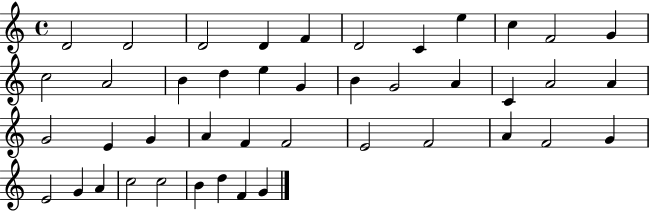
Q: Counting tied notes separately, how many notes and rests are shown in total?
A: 43